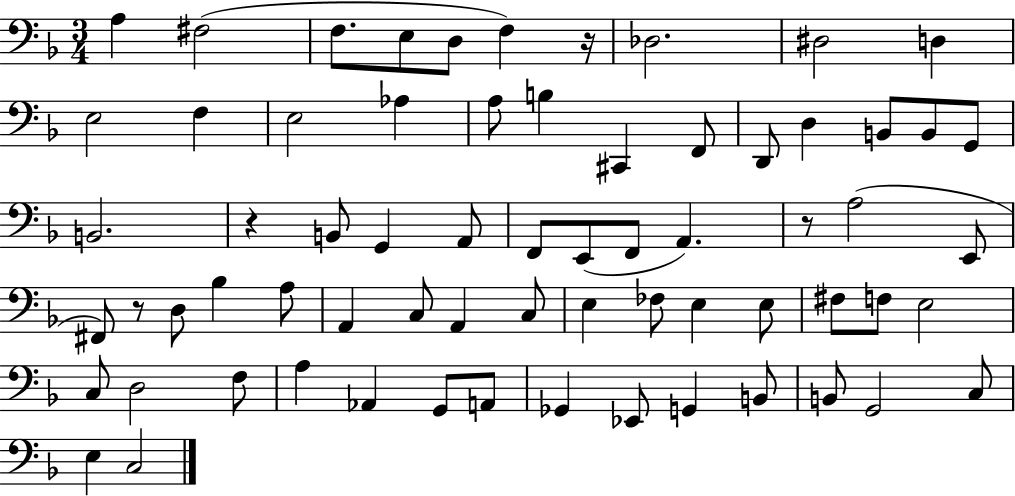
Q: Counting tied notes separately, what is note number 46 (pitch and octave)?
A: F3